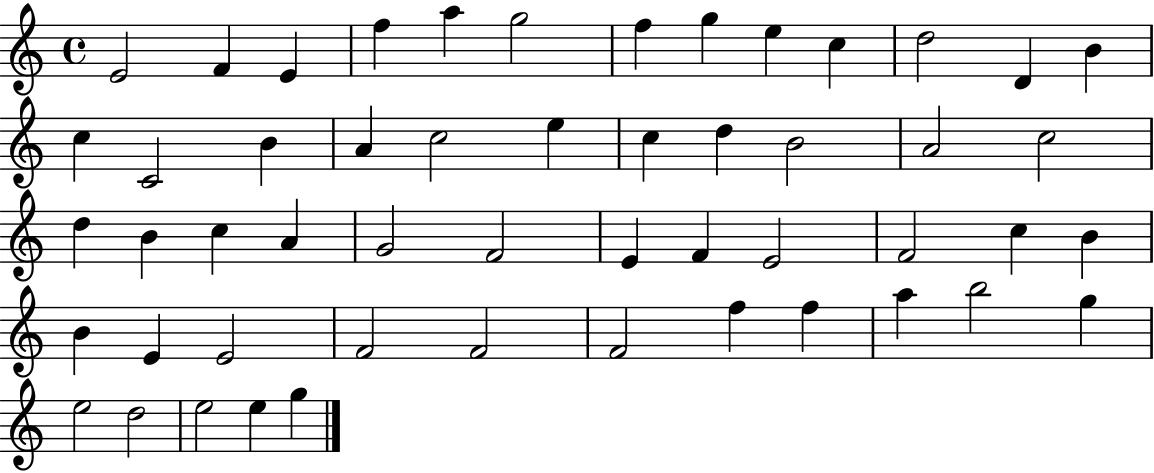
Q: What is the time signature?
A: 4/4